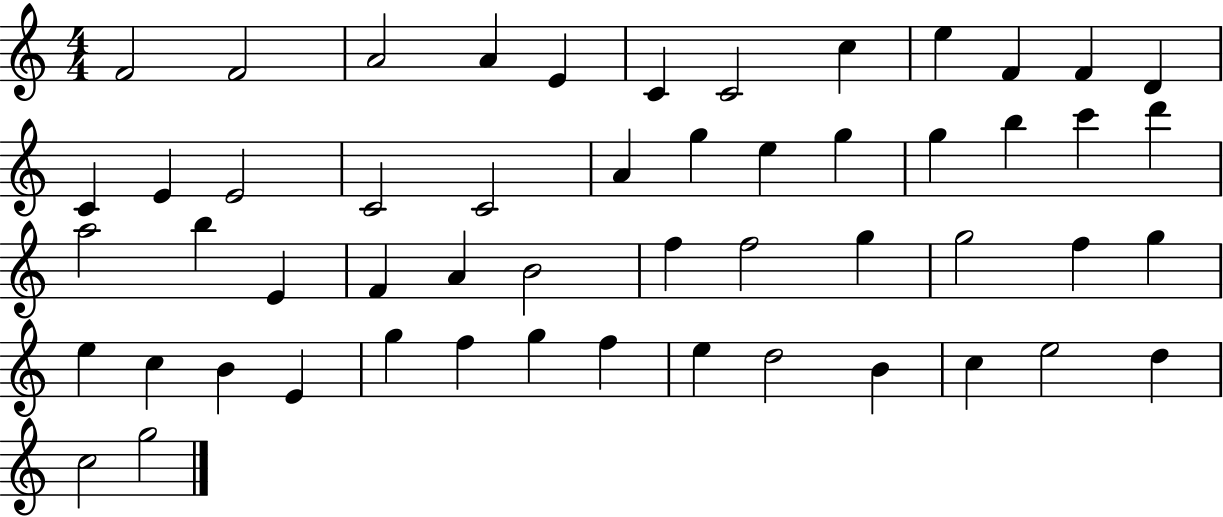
X:1
T:
M:4/4
L:1/8
K:C
F4 F4 | A4 A2 E2 | C2 C4 c2 | e2 F2 F2 D2 |
C2 E2 E4 | C4 C4 | A2 g2 e2 g2 | g2 b2 c'2 d'2 |
a4 b2 E2 | F2 A2 B4 | f2 f4 g2 | g4 f2 g2 |
e2 c2 B2 E2 | g2 f2 g2 f2 | e2 d4 B2 | c2 e4 d2 |
c4 g4 |]